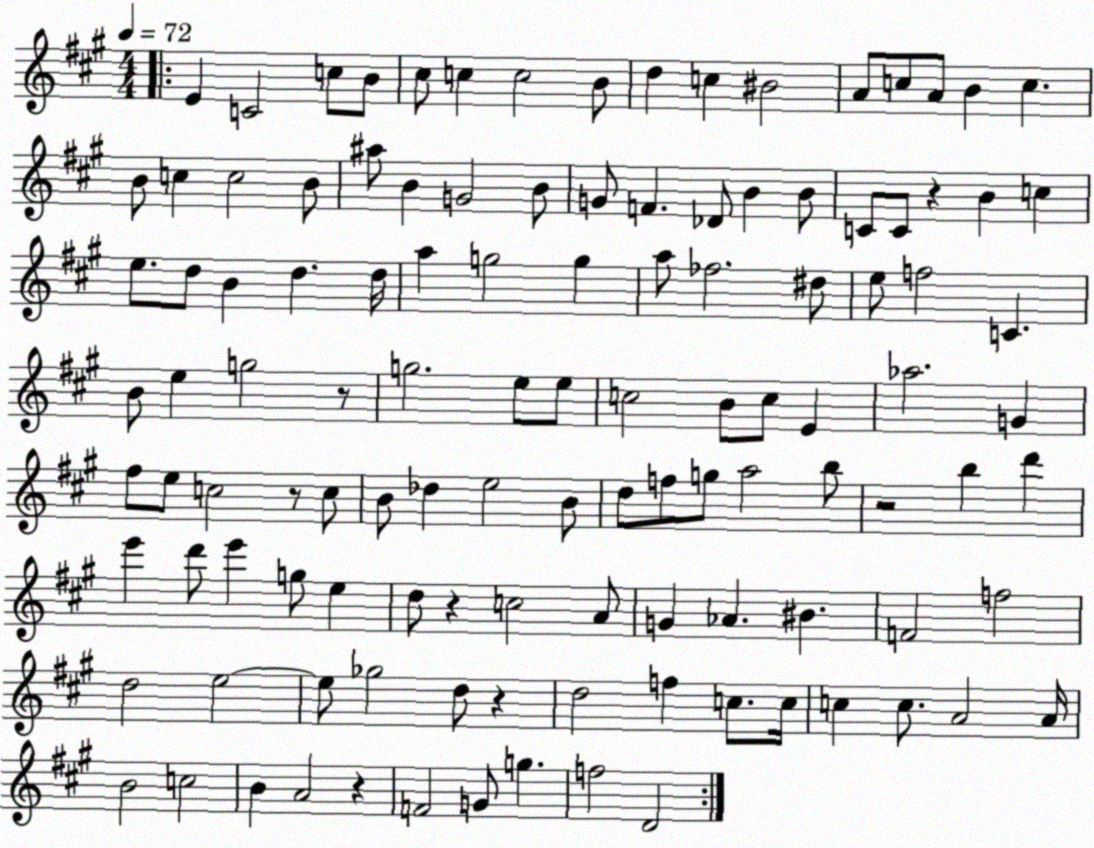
X:1
T:
M:4/4
L:1/8
Q:1/4=72
K:A
|: E2 =C4 =c B | c =c2 =c4 B | d2 =c2 ^B4 | A =c A B2 =c3 |
B =c2 =c4 B | ^a B2 =G4 B | =G =F3 _D B2 B | =C =C z2 B2 =c2 |
e3/2 d B2 d3 d/2 | a2 =g4 =g2 | a _f6 ^d | e =f4 =C3 |
B e2 =g4 z | =g6 e e | =c4 B =c E2 | _a6 =G2 |
f e =c4 z =c | B _d2 e4 B | d =f =g a4 b | z4 b2 d'2 |
e'2 d' e'2 =g e2 | d z2 =c4 A | =G2 _A3 ^B3 | =F4 =f4 |
d4 e4- | e _g4 d z2 | d4 =f2 =c3/2 =c/2 | =c2 =c3/2 A4 A/2 |
B4 =c4 | B2 A4 z2 | =F4 =G =g3 | =f4 D4 :|